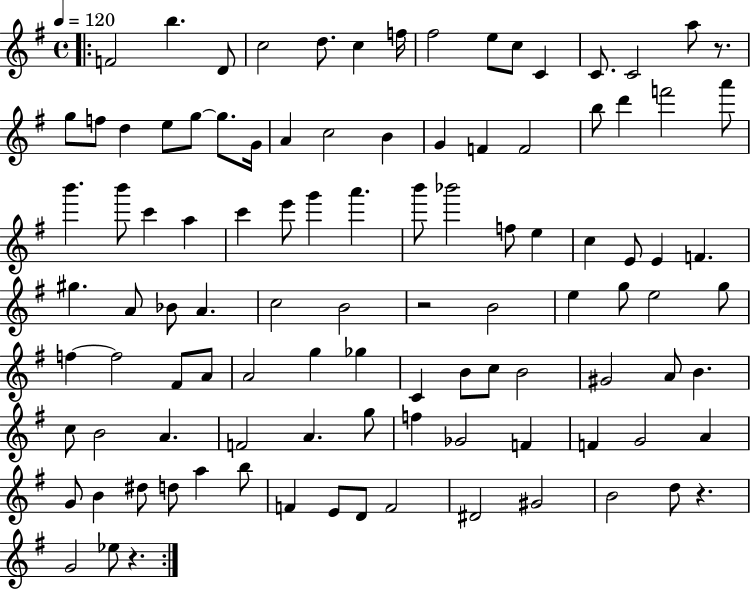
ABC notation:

X:1
T:
M:C
L:1/8
Q:1/4=120
K:G
|: =F4 b3 D | c4 d3/2 c2 =f/2 | f4 e c C2 | C3/2 C4 a z3/2 |
g =f d2 e g- g3/2 G/2 | A2 c4 B2 | G2 =F2 =F4 | b d'2 =f'4 a' |
b'3 b' c'2 a2 | c'2 e' g'2 a'3 | b' _b'4 =f e2 | c2 E E2 =F3 |
^g3 A _B A3 | c4 B4 | z4 B4 | e2 g e4 g |
=f2- =f4 ^F A | A4 g2 _g2 | C2 B c B4 | ^G4 A B3 |
c B4 A3 | =F4 A3 g | =f2 _G4 =F2 | =F2 G4 A2 |
G B2 ^d =d a2 b | =F2 E D =F4 | ^D4 ^G4 | B4 d z3 |
G4 _e z3 :|